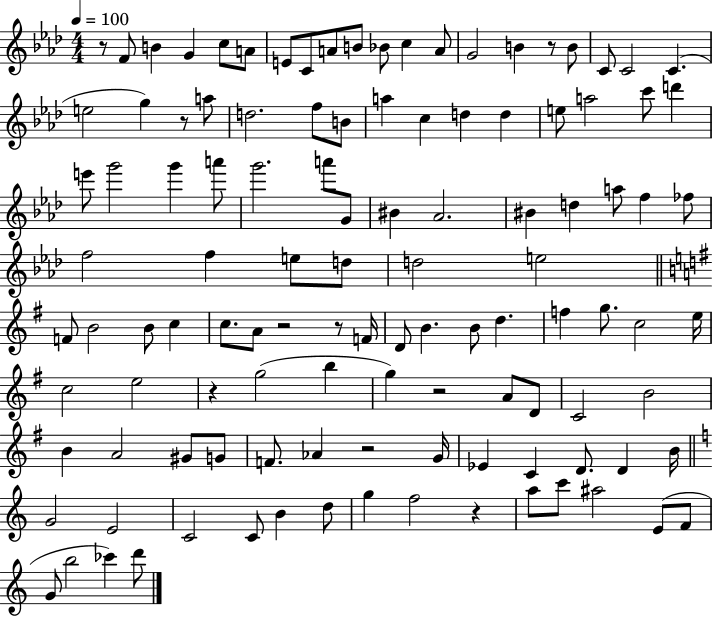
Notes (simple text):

R/e F4/e B4/q G4/q C5/e A4/e E4/e C4/e A4/e B4/e Bb4/e C5/q A4/e G4/h B4/q R/e B4/e C4/e C4/h C4/q. E5/h G5/q R/e A5/e D5/h. F5/e B4/e A5/q C5/q D5/q D5/q E5/e A5/h C6/e D6/q E6/e G6/h G6/q A6/e G6/h. A6/e G4/e B#4/q Ab4/h. B#4/q D5/q A5/e F5/q Fb5/e F5/h F5/q E5/e D5/e D5/h E5/h F4/e B4/h B4/e C5/q C5/e. A4/e R/h R/e F4/s D4/e B4/q. B4/e D5/q. F5/q G5/e. C5/h E5/s C5/h E5/h R/q G5/h B5/q G5/q R/h A4/e D4/e C4/h B4/h B4/q A4/h G#4/e G4/e F4/e. Ab4/q R/h G4/s Eb4/q C4/q D4/e. D4/q B4/s G4/h E4/h C4/h C4/e B4/q D5/e G5/q F5/h R/q A5/e C6/e A#5/h E4/e F4/e G4/e B5/h Cb6/q D6/e